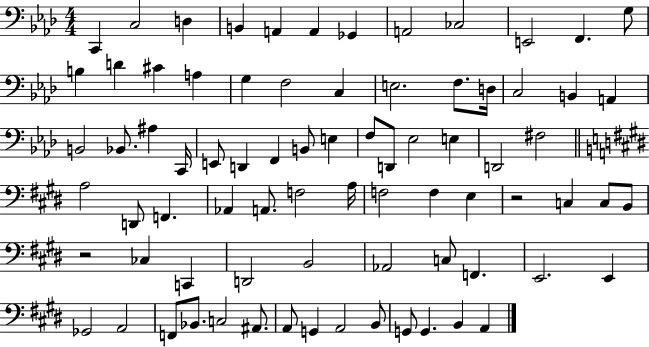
X:1
T:
M:4/4
L:1/8
K:Ab clef=bass
C,,2 C,4 =D,2 | =B,,2 =A,,2 =A,,2 _G,,2 | =A,,4 _C,4 | =E,,4 F,,3 G, |
=B,2 =D2 ^C2 =A,2 | G,2 F,4 C,2 | =E,6 F,3/2 =D,/2 | C,4 =B,,2 =A,,2 |
=B,,4 _B,,3/2 ^A,2 C,,/2 | =E,, =D,,2 F,,2 =B,, =E,2 | F, =D,, E,4 =E,2 | =D,,4 ^F,4 ||
K:E clef=bass
A,4 =D,, =F,,3 | _A,,2 =A,,3/2 =F,4 =A,/2 | =F,4 =F,2 E,2 | z4 =C,2 =C, B,, |
z4 _C,2 =C,,2 | =D,,4 B,,4 | _A,,4 =C, =F,,3 | E,,6 E,,2 |
_G,,4 A,,4 | =F,, _B,,3/2 =C,4 ^A,,3/2 | A,, =G,,2 A,,4 B,, | =G,, =G,,3 B,,2 A,,2 |]